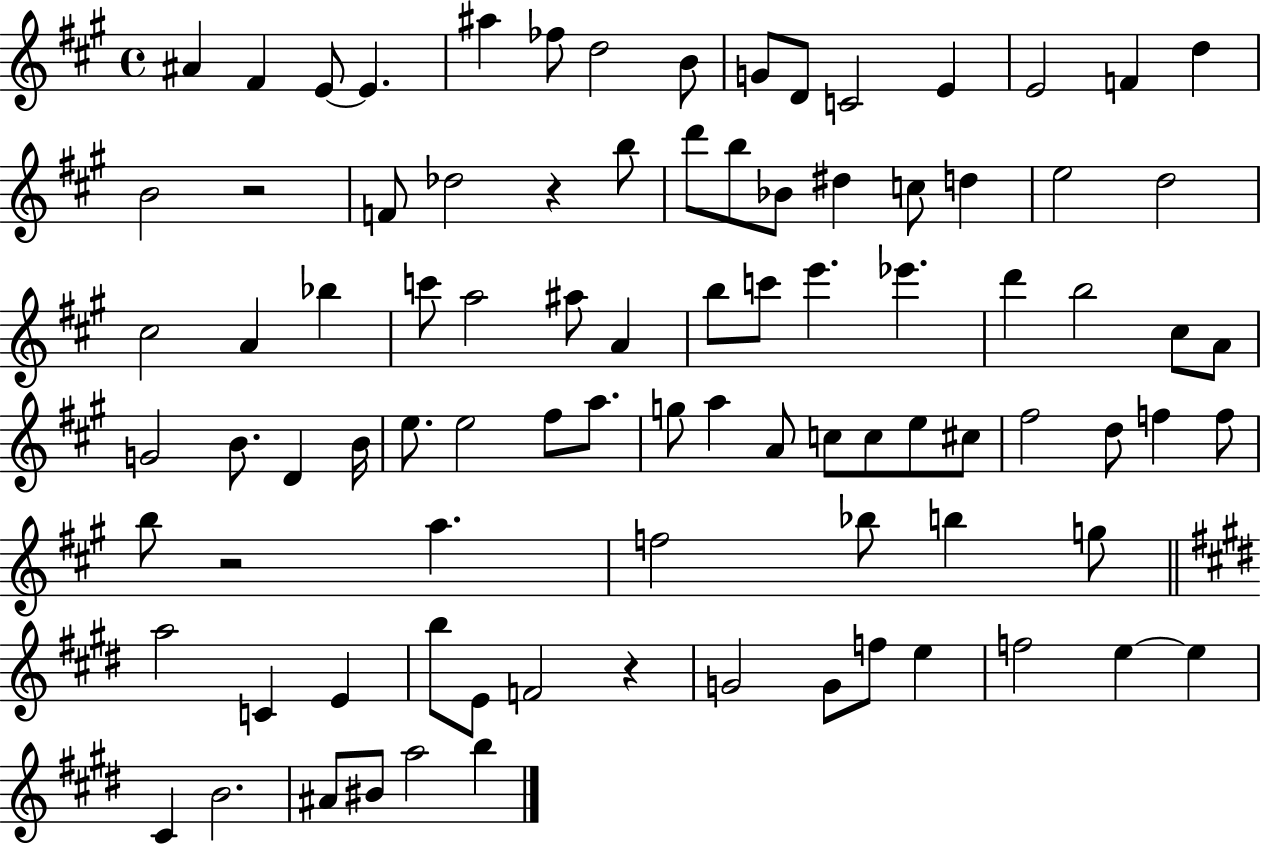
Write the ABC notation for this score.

X:1
T:
M:C
L:1/8
K:A
^A2 F2 E- E3 | ^a2 _f d4 B | =G D =C4 E2 | E4 =F2 d2 |
B4 z4 | =F _d4 z2 b | d' b _B ^d2 =c =d2 | e4 d4 |
c4 A2 _b2 | =c' a4 ^a =A2 | b =c' e'3 _e'3 | d'2 b4 c A |
=G4 B3/2 D2 B/2 | e3/2 e4 f a3/2 | =g a2 A =c =c e ^c | f4 d =f2 =f |
b z4 a3 | =f4 _b =b2 =g ||
K:E
a4 =C2 E2 | b E =F4 z2 | =G4 =G =f e2 | =f4 e2- e2 |
C2 B6 | ^A ^B =a4 =b2 |]